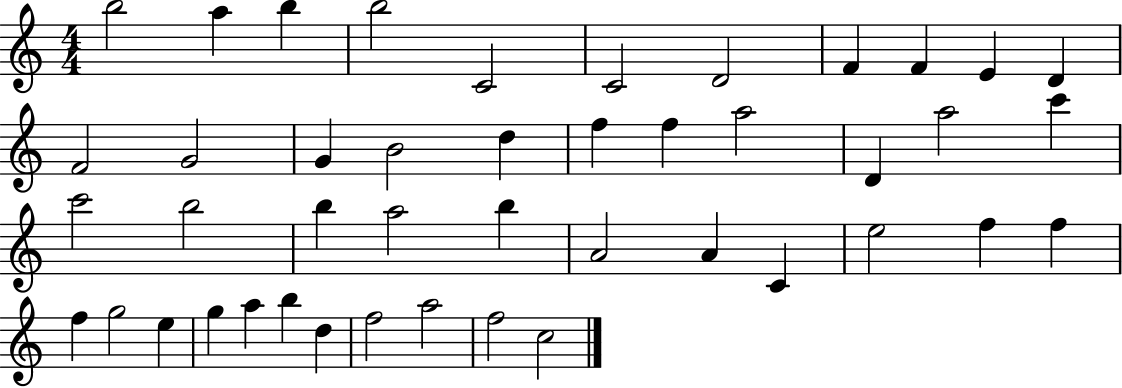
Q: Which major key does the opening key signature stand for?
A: C major